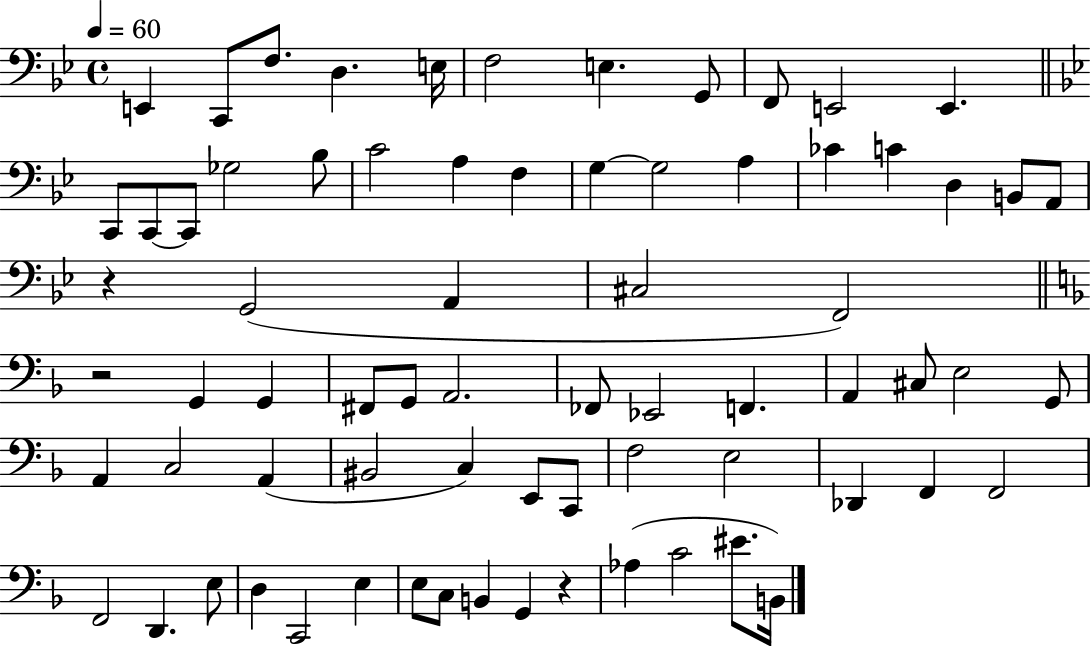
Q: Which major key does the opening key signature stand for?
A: Bb major